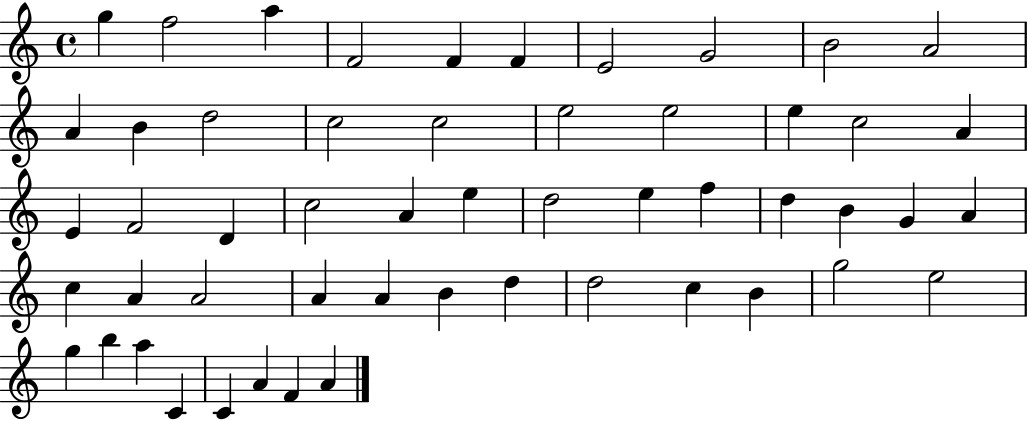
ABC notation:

X:1
T:
M:C
L:1/8
K:C
g2 f4 a2 | F4 F2 F2 | E4 G4 | B4 A4 |
A2 B2 d4 | c4 c4 | e4 e4 | e2 c4 A2 |
E2 F4 D2 | c4 A2 e2 | d4 e2 f2 | d2 B2 G2 A2 |
c2 A2 A4 | A2 A2 B2 d2 | d4 c2 B2 | g4 e4 |
g2 b2 a2 C2 | C2 A2 F2 A2 |]